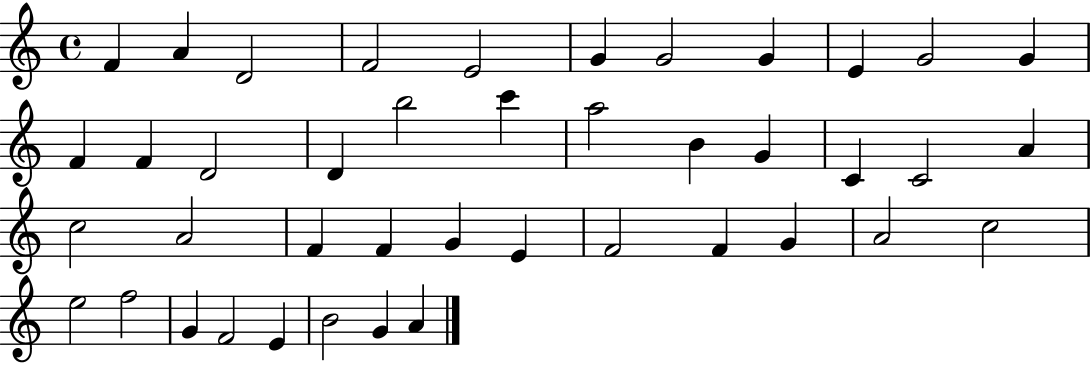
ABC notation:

X:1
T:
M:C
L:1/8
K:C
F2 A2 D4 | F4 E4 | G2 G4 G2 | E2 G4 G2 |
F2 F2 D4 | D2 b4 c'2 | a4 B2 G2 | C2 C4 A2 |
c4 A4 | F2 F2 G2 E2 | F4 F2 G2 | A4 c4 |
e4 f4 | G2 F4 E2 | B4 G2 A2 |]